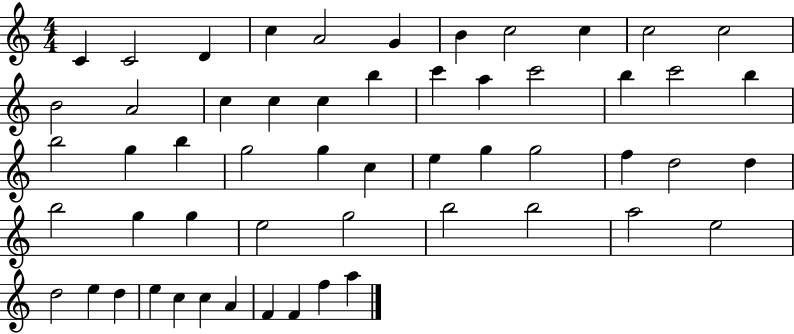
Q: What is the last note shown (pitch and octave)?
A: A5